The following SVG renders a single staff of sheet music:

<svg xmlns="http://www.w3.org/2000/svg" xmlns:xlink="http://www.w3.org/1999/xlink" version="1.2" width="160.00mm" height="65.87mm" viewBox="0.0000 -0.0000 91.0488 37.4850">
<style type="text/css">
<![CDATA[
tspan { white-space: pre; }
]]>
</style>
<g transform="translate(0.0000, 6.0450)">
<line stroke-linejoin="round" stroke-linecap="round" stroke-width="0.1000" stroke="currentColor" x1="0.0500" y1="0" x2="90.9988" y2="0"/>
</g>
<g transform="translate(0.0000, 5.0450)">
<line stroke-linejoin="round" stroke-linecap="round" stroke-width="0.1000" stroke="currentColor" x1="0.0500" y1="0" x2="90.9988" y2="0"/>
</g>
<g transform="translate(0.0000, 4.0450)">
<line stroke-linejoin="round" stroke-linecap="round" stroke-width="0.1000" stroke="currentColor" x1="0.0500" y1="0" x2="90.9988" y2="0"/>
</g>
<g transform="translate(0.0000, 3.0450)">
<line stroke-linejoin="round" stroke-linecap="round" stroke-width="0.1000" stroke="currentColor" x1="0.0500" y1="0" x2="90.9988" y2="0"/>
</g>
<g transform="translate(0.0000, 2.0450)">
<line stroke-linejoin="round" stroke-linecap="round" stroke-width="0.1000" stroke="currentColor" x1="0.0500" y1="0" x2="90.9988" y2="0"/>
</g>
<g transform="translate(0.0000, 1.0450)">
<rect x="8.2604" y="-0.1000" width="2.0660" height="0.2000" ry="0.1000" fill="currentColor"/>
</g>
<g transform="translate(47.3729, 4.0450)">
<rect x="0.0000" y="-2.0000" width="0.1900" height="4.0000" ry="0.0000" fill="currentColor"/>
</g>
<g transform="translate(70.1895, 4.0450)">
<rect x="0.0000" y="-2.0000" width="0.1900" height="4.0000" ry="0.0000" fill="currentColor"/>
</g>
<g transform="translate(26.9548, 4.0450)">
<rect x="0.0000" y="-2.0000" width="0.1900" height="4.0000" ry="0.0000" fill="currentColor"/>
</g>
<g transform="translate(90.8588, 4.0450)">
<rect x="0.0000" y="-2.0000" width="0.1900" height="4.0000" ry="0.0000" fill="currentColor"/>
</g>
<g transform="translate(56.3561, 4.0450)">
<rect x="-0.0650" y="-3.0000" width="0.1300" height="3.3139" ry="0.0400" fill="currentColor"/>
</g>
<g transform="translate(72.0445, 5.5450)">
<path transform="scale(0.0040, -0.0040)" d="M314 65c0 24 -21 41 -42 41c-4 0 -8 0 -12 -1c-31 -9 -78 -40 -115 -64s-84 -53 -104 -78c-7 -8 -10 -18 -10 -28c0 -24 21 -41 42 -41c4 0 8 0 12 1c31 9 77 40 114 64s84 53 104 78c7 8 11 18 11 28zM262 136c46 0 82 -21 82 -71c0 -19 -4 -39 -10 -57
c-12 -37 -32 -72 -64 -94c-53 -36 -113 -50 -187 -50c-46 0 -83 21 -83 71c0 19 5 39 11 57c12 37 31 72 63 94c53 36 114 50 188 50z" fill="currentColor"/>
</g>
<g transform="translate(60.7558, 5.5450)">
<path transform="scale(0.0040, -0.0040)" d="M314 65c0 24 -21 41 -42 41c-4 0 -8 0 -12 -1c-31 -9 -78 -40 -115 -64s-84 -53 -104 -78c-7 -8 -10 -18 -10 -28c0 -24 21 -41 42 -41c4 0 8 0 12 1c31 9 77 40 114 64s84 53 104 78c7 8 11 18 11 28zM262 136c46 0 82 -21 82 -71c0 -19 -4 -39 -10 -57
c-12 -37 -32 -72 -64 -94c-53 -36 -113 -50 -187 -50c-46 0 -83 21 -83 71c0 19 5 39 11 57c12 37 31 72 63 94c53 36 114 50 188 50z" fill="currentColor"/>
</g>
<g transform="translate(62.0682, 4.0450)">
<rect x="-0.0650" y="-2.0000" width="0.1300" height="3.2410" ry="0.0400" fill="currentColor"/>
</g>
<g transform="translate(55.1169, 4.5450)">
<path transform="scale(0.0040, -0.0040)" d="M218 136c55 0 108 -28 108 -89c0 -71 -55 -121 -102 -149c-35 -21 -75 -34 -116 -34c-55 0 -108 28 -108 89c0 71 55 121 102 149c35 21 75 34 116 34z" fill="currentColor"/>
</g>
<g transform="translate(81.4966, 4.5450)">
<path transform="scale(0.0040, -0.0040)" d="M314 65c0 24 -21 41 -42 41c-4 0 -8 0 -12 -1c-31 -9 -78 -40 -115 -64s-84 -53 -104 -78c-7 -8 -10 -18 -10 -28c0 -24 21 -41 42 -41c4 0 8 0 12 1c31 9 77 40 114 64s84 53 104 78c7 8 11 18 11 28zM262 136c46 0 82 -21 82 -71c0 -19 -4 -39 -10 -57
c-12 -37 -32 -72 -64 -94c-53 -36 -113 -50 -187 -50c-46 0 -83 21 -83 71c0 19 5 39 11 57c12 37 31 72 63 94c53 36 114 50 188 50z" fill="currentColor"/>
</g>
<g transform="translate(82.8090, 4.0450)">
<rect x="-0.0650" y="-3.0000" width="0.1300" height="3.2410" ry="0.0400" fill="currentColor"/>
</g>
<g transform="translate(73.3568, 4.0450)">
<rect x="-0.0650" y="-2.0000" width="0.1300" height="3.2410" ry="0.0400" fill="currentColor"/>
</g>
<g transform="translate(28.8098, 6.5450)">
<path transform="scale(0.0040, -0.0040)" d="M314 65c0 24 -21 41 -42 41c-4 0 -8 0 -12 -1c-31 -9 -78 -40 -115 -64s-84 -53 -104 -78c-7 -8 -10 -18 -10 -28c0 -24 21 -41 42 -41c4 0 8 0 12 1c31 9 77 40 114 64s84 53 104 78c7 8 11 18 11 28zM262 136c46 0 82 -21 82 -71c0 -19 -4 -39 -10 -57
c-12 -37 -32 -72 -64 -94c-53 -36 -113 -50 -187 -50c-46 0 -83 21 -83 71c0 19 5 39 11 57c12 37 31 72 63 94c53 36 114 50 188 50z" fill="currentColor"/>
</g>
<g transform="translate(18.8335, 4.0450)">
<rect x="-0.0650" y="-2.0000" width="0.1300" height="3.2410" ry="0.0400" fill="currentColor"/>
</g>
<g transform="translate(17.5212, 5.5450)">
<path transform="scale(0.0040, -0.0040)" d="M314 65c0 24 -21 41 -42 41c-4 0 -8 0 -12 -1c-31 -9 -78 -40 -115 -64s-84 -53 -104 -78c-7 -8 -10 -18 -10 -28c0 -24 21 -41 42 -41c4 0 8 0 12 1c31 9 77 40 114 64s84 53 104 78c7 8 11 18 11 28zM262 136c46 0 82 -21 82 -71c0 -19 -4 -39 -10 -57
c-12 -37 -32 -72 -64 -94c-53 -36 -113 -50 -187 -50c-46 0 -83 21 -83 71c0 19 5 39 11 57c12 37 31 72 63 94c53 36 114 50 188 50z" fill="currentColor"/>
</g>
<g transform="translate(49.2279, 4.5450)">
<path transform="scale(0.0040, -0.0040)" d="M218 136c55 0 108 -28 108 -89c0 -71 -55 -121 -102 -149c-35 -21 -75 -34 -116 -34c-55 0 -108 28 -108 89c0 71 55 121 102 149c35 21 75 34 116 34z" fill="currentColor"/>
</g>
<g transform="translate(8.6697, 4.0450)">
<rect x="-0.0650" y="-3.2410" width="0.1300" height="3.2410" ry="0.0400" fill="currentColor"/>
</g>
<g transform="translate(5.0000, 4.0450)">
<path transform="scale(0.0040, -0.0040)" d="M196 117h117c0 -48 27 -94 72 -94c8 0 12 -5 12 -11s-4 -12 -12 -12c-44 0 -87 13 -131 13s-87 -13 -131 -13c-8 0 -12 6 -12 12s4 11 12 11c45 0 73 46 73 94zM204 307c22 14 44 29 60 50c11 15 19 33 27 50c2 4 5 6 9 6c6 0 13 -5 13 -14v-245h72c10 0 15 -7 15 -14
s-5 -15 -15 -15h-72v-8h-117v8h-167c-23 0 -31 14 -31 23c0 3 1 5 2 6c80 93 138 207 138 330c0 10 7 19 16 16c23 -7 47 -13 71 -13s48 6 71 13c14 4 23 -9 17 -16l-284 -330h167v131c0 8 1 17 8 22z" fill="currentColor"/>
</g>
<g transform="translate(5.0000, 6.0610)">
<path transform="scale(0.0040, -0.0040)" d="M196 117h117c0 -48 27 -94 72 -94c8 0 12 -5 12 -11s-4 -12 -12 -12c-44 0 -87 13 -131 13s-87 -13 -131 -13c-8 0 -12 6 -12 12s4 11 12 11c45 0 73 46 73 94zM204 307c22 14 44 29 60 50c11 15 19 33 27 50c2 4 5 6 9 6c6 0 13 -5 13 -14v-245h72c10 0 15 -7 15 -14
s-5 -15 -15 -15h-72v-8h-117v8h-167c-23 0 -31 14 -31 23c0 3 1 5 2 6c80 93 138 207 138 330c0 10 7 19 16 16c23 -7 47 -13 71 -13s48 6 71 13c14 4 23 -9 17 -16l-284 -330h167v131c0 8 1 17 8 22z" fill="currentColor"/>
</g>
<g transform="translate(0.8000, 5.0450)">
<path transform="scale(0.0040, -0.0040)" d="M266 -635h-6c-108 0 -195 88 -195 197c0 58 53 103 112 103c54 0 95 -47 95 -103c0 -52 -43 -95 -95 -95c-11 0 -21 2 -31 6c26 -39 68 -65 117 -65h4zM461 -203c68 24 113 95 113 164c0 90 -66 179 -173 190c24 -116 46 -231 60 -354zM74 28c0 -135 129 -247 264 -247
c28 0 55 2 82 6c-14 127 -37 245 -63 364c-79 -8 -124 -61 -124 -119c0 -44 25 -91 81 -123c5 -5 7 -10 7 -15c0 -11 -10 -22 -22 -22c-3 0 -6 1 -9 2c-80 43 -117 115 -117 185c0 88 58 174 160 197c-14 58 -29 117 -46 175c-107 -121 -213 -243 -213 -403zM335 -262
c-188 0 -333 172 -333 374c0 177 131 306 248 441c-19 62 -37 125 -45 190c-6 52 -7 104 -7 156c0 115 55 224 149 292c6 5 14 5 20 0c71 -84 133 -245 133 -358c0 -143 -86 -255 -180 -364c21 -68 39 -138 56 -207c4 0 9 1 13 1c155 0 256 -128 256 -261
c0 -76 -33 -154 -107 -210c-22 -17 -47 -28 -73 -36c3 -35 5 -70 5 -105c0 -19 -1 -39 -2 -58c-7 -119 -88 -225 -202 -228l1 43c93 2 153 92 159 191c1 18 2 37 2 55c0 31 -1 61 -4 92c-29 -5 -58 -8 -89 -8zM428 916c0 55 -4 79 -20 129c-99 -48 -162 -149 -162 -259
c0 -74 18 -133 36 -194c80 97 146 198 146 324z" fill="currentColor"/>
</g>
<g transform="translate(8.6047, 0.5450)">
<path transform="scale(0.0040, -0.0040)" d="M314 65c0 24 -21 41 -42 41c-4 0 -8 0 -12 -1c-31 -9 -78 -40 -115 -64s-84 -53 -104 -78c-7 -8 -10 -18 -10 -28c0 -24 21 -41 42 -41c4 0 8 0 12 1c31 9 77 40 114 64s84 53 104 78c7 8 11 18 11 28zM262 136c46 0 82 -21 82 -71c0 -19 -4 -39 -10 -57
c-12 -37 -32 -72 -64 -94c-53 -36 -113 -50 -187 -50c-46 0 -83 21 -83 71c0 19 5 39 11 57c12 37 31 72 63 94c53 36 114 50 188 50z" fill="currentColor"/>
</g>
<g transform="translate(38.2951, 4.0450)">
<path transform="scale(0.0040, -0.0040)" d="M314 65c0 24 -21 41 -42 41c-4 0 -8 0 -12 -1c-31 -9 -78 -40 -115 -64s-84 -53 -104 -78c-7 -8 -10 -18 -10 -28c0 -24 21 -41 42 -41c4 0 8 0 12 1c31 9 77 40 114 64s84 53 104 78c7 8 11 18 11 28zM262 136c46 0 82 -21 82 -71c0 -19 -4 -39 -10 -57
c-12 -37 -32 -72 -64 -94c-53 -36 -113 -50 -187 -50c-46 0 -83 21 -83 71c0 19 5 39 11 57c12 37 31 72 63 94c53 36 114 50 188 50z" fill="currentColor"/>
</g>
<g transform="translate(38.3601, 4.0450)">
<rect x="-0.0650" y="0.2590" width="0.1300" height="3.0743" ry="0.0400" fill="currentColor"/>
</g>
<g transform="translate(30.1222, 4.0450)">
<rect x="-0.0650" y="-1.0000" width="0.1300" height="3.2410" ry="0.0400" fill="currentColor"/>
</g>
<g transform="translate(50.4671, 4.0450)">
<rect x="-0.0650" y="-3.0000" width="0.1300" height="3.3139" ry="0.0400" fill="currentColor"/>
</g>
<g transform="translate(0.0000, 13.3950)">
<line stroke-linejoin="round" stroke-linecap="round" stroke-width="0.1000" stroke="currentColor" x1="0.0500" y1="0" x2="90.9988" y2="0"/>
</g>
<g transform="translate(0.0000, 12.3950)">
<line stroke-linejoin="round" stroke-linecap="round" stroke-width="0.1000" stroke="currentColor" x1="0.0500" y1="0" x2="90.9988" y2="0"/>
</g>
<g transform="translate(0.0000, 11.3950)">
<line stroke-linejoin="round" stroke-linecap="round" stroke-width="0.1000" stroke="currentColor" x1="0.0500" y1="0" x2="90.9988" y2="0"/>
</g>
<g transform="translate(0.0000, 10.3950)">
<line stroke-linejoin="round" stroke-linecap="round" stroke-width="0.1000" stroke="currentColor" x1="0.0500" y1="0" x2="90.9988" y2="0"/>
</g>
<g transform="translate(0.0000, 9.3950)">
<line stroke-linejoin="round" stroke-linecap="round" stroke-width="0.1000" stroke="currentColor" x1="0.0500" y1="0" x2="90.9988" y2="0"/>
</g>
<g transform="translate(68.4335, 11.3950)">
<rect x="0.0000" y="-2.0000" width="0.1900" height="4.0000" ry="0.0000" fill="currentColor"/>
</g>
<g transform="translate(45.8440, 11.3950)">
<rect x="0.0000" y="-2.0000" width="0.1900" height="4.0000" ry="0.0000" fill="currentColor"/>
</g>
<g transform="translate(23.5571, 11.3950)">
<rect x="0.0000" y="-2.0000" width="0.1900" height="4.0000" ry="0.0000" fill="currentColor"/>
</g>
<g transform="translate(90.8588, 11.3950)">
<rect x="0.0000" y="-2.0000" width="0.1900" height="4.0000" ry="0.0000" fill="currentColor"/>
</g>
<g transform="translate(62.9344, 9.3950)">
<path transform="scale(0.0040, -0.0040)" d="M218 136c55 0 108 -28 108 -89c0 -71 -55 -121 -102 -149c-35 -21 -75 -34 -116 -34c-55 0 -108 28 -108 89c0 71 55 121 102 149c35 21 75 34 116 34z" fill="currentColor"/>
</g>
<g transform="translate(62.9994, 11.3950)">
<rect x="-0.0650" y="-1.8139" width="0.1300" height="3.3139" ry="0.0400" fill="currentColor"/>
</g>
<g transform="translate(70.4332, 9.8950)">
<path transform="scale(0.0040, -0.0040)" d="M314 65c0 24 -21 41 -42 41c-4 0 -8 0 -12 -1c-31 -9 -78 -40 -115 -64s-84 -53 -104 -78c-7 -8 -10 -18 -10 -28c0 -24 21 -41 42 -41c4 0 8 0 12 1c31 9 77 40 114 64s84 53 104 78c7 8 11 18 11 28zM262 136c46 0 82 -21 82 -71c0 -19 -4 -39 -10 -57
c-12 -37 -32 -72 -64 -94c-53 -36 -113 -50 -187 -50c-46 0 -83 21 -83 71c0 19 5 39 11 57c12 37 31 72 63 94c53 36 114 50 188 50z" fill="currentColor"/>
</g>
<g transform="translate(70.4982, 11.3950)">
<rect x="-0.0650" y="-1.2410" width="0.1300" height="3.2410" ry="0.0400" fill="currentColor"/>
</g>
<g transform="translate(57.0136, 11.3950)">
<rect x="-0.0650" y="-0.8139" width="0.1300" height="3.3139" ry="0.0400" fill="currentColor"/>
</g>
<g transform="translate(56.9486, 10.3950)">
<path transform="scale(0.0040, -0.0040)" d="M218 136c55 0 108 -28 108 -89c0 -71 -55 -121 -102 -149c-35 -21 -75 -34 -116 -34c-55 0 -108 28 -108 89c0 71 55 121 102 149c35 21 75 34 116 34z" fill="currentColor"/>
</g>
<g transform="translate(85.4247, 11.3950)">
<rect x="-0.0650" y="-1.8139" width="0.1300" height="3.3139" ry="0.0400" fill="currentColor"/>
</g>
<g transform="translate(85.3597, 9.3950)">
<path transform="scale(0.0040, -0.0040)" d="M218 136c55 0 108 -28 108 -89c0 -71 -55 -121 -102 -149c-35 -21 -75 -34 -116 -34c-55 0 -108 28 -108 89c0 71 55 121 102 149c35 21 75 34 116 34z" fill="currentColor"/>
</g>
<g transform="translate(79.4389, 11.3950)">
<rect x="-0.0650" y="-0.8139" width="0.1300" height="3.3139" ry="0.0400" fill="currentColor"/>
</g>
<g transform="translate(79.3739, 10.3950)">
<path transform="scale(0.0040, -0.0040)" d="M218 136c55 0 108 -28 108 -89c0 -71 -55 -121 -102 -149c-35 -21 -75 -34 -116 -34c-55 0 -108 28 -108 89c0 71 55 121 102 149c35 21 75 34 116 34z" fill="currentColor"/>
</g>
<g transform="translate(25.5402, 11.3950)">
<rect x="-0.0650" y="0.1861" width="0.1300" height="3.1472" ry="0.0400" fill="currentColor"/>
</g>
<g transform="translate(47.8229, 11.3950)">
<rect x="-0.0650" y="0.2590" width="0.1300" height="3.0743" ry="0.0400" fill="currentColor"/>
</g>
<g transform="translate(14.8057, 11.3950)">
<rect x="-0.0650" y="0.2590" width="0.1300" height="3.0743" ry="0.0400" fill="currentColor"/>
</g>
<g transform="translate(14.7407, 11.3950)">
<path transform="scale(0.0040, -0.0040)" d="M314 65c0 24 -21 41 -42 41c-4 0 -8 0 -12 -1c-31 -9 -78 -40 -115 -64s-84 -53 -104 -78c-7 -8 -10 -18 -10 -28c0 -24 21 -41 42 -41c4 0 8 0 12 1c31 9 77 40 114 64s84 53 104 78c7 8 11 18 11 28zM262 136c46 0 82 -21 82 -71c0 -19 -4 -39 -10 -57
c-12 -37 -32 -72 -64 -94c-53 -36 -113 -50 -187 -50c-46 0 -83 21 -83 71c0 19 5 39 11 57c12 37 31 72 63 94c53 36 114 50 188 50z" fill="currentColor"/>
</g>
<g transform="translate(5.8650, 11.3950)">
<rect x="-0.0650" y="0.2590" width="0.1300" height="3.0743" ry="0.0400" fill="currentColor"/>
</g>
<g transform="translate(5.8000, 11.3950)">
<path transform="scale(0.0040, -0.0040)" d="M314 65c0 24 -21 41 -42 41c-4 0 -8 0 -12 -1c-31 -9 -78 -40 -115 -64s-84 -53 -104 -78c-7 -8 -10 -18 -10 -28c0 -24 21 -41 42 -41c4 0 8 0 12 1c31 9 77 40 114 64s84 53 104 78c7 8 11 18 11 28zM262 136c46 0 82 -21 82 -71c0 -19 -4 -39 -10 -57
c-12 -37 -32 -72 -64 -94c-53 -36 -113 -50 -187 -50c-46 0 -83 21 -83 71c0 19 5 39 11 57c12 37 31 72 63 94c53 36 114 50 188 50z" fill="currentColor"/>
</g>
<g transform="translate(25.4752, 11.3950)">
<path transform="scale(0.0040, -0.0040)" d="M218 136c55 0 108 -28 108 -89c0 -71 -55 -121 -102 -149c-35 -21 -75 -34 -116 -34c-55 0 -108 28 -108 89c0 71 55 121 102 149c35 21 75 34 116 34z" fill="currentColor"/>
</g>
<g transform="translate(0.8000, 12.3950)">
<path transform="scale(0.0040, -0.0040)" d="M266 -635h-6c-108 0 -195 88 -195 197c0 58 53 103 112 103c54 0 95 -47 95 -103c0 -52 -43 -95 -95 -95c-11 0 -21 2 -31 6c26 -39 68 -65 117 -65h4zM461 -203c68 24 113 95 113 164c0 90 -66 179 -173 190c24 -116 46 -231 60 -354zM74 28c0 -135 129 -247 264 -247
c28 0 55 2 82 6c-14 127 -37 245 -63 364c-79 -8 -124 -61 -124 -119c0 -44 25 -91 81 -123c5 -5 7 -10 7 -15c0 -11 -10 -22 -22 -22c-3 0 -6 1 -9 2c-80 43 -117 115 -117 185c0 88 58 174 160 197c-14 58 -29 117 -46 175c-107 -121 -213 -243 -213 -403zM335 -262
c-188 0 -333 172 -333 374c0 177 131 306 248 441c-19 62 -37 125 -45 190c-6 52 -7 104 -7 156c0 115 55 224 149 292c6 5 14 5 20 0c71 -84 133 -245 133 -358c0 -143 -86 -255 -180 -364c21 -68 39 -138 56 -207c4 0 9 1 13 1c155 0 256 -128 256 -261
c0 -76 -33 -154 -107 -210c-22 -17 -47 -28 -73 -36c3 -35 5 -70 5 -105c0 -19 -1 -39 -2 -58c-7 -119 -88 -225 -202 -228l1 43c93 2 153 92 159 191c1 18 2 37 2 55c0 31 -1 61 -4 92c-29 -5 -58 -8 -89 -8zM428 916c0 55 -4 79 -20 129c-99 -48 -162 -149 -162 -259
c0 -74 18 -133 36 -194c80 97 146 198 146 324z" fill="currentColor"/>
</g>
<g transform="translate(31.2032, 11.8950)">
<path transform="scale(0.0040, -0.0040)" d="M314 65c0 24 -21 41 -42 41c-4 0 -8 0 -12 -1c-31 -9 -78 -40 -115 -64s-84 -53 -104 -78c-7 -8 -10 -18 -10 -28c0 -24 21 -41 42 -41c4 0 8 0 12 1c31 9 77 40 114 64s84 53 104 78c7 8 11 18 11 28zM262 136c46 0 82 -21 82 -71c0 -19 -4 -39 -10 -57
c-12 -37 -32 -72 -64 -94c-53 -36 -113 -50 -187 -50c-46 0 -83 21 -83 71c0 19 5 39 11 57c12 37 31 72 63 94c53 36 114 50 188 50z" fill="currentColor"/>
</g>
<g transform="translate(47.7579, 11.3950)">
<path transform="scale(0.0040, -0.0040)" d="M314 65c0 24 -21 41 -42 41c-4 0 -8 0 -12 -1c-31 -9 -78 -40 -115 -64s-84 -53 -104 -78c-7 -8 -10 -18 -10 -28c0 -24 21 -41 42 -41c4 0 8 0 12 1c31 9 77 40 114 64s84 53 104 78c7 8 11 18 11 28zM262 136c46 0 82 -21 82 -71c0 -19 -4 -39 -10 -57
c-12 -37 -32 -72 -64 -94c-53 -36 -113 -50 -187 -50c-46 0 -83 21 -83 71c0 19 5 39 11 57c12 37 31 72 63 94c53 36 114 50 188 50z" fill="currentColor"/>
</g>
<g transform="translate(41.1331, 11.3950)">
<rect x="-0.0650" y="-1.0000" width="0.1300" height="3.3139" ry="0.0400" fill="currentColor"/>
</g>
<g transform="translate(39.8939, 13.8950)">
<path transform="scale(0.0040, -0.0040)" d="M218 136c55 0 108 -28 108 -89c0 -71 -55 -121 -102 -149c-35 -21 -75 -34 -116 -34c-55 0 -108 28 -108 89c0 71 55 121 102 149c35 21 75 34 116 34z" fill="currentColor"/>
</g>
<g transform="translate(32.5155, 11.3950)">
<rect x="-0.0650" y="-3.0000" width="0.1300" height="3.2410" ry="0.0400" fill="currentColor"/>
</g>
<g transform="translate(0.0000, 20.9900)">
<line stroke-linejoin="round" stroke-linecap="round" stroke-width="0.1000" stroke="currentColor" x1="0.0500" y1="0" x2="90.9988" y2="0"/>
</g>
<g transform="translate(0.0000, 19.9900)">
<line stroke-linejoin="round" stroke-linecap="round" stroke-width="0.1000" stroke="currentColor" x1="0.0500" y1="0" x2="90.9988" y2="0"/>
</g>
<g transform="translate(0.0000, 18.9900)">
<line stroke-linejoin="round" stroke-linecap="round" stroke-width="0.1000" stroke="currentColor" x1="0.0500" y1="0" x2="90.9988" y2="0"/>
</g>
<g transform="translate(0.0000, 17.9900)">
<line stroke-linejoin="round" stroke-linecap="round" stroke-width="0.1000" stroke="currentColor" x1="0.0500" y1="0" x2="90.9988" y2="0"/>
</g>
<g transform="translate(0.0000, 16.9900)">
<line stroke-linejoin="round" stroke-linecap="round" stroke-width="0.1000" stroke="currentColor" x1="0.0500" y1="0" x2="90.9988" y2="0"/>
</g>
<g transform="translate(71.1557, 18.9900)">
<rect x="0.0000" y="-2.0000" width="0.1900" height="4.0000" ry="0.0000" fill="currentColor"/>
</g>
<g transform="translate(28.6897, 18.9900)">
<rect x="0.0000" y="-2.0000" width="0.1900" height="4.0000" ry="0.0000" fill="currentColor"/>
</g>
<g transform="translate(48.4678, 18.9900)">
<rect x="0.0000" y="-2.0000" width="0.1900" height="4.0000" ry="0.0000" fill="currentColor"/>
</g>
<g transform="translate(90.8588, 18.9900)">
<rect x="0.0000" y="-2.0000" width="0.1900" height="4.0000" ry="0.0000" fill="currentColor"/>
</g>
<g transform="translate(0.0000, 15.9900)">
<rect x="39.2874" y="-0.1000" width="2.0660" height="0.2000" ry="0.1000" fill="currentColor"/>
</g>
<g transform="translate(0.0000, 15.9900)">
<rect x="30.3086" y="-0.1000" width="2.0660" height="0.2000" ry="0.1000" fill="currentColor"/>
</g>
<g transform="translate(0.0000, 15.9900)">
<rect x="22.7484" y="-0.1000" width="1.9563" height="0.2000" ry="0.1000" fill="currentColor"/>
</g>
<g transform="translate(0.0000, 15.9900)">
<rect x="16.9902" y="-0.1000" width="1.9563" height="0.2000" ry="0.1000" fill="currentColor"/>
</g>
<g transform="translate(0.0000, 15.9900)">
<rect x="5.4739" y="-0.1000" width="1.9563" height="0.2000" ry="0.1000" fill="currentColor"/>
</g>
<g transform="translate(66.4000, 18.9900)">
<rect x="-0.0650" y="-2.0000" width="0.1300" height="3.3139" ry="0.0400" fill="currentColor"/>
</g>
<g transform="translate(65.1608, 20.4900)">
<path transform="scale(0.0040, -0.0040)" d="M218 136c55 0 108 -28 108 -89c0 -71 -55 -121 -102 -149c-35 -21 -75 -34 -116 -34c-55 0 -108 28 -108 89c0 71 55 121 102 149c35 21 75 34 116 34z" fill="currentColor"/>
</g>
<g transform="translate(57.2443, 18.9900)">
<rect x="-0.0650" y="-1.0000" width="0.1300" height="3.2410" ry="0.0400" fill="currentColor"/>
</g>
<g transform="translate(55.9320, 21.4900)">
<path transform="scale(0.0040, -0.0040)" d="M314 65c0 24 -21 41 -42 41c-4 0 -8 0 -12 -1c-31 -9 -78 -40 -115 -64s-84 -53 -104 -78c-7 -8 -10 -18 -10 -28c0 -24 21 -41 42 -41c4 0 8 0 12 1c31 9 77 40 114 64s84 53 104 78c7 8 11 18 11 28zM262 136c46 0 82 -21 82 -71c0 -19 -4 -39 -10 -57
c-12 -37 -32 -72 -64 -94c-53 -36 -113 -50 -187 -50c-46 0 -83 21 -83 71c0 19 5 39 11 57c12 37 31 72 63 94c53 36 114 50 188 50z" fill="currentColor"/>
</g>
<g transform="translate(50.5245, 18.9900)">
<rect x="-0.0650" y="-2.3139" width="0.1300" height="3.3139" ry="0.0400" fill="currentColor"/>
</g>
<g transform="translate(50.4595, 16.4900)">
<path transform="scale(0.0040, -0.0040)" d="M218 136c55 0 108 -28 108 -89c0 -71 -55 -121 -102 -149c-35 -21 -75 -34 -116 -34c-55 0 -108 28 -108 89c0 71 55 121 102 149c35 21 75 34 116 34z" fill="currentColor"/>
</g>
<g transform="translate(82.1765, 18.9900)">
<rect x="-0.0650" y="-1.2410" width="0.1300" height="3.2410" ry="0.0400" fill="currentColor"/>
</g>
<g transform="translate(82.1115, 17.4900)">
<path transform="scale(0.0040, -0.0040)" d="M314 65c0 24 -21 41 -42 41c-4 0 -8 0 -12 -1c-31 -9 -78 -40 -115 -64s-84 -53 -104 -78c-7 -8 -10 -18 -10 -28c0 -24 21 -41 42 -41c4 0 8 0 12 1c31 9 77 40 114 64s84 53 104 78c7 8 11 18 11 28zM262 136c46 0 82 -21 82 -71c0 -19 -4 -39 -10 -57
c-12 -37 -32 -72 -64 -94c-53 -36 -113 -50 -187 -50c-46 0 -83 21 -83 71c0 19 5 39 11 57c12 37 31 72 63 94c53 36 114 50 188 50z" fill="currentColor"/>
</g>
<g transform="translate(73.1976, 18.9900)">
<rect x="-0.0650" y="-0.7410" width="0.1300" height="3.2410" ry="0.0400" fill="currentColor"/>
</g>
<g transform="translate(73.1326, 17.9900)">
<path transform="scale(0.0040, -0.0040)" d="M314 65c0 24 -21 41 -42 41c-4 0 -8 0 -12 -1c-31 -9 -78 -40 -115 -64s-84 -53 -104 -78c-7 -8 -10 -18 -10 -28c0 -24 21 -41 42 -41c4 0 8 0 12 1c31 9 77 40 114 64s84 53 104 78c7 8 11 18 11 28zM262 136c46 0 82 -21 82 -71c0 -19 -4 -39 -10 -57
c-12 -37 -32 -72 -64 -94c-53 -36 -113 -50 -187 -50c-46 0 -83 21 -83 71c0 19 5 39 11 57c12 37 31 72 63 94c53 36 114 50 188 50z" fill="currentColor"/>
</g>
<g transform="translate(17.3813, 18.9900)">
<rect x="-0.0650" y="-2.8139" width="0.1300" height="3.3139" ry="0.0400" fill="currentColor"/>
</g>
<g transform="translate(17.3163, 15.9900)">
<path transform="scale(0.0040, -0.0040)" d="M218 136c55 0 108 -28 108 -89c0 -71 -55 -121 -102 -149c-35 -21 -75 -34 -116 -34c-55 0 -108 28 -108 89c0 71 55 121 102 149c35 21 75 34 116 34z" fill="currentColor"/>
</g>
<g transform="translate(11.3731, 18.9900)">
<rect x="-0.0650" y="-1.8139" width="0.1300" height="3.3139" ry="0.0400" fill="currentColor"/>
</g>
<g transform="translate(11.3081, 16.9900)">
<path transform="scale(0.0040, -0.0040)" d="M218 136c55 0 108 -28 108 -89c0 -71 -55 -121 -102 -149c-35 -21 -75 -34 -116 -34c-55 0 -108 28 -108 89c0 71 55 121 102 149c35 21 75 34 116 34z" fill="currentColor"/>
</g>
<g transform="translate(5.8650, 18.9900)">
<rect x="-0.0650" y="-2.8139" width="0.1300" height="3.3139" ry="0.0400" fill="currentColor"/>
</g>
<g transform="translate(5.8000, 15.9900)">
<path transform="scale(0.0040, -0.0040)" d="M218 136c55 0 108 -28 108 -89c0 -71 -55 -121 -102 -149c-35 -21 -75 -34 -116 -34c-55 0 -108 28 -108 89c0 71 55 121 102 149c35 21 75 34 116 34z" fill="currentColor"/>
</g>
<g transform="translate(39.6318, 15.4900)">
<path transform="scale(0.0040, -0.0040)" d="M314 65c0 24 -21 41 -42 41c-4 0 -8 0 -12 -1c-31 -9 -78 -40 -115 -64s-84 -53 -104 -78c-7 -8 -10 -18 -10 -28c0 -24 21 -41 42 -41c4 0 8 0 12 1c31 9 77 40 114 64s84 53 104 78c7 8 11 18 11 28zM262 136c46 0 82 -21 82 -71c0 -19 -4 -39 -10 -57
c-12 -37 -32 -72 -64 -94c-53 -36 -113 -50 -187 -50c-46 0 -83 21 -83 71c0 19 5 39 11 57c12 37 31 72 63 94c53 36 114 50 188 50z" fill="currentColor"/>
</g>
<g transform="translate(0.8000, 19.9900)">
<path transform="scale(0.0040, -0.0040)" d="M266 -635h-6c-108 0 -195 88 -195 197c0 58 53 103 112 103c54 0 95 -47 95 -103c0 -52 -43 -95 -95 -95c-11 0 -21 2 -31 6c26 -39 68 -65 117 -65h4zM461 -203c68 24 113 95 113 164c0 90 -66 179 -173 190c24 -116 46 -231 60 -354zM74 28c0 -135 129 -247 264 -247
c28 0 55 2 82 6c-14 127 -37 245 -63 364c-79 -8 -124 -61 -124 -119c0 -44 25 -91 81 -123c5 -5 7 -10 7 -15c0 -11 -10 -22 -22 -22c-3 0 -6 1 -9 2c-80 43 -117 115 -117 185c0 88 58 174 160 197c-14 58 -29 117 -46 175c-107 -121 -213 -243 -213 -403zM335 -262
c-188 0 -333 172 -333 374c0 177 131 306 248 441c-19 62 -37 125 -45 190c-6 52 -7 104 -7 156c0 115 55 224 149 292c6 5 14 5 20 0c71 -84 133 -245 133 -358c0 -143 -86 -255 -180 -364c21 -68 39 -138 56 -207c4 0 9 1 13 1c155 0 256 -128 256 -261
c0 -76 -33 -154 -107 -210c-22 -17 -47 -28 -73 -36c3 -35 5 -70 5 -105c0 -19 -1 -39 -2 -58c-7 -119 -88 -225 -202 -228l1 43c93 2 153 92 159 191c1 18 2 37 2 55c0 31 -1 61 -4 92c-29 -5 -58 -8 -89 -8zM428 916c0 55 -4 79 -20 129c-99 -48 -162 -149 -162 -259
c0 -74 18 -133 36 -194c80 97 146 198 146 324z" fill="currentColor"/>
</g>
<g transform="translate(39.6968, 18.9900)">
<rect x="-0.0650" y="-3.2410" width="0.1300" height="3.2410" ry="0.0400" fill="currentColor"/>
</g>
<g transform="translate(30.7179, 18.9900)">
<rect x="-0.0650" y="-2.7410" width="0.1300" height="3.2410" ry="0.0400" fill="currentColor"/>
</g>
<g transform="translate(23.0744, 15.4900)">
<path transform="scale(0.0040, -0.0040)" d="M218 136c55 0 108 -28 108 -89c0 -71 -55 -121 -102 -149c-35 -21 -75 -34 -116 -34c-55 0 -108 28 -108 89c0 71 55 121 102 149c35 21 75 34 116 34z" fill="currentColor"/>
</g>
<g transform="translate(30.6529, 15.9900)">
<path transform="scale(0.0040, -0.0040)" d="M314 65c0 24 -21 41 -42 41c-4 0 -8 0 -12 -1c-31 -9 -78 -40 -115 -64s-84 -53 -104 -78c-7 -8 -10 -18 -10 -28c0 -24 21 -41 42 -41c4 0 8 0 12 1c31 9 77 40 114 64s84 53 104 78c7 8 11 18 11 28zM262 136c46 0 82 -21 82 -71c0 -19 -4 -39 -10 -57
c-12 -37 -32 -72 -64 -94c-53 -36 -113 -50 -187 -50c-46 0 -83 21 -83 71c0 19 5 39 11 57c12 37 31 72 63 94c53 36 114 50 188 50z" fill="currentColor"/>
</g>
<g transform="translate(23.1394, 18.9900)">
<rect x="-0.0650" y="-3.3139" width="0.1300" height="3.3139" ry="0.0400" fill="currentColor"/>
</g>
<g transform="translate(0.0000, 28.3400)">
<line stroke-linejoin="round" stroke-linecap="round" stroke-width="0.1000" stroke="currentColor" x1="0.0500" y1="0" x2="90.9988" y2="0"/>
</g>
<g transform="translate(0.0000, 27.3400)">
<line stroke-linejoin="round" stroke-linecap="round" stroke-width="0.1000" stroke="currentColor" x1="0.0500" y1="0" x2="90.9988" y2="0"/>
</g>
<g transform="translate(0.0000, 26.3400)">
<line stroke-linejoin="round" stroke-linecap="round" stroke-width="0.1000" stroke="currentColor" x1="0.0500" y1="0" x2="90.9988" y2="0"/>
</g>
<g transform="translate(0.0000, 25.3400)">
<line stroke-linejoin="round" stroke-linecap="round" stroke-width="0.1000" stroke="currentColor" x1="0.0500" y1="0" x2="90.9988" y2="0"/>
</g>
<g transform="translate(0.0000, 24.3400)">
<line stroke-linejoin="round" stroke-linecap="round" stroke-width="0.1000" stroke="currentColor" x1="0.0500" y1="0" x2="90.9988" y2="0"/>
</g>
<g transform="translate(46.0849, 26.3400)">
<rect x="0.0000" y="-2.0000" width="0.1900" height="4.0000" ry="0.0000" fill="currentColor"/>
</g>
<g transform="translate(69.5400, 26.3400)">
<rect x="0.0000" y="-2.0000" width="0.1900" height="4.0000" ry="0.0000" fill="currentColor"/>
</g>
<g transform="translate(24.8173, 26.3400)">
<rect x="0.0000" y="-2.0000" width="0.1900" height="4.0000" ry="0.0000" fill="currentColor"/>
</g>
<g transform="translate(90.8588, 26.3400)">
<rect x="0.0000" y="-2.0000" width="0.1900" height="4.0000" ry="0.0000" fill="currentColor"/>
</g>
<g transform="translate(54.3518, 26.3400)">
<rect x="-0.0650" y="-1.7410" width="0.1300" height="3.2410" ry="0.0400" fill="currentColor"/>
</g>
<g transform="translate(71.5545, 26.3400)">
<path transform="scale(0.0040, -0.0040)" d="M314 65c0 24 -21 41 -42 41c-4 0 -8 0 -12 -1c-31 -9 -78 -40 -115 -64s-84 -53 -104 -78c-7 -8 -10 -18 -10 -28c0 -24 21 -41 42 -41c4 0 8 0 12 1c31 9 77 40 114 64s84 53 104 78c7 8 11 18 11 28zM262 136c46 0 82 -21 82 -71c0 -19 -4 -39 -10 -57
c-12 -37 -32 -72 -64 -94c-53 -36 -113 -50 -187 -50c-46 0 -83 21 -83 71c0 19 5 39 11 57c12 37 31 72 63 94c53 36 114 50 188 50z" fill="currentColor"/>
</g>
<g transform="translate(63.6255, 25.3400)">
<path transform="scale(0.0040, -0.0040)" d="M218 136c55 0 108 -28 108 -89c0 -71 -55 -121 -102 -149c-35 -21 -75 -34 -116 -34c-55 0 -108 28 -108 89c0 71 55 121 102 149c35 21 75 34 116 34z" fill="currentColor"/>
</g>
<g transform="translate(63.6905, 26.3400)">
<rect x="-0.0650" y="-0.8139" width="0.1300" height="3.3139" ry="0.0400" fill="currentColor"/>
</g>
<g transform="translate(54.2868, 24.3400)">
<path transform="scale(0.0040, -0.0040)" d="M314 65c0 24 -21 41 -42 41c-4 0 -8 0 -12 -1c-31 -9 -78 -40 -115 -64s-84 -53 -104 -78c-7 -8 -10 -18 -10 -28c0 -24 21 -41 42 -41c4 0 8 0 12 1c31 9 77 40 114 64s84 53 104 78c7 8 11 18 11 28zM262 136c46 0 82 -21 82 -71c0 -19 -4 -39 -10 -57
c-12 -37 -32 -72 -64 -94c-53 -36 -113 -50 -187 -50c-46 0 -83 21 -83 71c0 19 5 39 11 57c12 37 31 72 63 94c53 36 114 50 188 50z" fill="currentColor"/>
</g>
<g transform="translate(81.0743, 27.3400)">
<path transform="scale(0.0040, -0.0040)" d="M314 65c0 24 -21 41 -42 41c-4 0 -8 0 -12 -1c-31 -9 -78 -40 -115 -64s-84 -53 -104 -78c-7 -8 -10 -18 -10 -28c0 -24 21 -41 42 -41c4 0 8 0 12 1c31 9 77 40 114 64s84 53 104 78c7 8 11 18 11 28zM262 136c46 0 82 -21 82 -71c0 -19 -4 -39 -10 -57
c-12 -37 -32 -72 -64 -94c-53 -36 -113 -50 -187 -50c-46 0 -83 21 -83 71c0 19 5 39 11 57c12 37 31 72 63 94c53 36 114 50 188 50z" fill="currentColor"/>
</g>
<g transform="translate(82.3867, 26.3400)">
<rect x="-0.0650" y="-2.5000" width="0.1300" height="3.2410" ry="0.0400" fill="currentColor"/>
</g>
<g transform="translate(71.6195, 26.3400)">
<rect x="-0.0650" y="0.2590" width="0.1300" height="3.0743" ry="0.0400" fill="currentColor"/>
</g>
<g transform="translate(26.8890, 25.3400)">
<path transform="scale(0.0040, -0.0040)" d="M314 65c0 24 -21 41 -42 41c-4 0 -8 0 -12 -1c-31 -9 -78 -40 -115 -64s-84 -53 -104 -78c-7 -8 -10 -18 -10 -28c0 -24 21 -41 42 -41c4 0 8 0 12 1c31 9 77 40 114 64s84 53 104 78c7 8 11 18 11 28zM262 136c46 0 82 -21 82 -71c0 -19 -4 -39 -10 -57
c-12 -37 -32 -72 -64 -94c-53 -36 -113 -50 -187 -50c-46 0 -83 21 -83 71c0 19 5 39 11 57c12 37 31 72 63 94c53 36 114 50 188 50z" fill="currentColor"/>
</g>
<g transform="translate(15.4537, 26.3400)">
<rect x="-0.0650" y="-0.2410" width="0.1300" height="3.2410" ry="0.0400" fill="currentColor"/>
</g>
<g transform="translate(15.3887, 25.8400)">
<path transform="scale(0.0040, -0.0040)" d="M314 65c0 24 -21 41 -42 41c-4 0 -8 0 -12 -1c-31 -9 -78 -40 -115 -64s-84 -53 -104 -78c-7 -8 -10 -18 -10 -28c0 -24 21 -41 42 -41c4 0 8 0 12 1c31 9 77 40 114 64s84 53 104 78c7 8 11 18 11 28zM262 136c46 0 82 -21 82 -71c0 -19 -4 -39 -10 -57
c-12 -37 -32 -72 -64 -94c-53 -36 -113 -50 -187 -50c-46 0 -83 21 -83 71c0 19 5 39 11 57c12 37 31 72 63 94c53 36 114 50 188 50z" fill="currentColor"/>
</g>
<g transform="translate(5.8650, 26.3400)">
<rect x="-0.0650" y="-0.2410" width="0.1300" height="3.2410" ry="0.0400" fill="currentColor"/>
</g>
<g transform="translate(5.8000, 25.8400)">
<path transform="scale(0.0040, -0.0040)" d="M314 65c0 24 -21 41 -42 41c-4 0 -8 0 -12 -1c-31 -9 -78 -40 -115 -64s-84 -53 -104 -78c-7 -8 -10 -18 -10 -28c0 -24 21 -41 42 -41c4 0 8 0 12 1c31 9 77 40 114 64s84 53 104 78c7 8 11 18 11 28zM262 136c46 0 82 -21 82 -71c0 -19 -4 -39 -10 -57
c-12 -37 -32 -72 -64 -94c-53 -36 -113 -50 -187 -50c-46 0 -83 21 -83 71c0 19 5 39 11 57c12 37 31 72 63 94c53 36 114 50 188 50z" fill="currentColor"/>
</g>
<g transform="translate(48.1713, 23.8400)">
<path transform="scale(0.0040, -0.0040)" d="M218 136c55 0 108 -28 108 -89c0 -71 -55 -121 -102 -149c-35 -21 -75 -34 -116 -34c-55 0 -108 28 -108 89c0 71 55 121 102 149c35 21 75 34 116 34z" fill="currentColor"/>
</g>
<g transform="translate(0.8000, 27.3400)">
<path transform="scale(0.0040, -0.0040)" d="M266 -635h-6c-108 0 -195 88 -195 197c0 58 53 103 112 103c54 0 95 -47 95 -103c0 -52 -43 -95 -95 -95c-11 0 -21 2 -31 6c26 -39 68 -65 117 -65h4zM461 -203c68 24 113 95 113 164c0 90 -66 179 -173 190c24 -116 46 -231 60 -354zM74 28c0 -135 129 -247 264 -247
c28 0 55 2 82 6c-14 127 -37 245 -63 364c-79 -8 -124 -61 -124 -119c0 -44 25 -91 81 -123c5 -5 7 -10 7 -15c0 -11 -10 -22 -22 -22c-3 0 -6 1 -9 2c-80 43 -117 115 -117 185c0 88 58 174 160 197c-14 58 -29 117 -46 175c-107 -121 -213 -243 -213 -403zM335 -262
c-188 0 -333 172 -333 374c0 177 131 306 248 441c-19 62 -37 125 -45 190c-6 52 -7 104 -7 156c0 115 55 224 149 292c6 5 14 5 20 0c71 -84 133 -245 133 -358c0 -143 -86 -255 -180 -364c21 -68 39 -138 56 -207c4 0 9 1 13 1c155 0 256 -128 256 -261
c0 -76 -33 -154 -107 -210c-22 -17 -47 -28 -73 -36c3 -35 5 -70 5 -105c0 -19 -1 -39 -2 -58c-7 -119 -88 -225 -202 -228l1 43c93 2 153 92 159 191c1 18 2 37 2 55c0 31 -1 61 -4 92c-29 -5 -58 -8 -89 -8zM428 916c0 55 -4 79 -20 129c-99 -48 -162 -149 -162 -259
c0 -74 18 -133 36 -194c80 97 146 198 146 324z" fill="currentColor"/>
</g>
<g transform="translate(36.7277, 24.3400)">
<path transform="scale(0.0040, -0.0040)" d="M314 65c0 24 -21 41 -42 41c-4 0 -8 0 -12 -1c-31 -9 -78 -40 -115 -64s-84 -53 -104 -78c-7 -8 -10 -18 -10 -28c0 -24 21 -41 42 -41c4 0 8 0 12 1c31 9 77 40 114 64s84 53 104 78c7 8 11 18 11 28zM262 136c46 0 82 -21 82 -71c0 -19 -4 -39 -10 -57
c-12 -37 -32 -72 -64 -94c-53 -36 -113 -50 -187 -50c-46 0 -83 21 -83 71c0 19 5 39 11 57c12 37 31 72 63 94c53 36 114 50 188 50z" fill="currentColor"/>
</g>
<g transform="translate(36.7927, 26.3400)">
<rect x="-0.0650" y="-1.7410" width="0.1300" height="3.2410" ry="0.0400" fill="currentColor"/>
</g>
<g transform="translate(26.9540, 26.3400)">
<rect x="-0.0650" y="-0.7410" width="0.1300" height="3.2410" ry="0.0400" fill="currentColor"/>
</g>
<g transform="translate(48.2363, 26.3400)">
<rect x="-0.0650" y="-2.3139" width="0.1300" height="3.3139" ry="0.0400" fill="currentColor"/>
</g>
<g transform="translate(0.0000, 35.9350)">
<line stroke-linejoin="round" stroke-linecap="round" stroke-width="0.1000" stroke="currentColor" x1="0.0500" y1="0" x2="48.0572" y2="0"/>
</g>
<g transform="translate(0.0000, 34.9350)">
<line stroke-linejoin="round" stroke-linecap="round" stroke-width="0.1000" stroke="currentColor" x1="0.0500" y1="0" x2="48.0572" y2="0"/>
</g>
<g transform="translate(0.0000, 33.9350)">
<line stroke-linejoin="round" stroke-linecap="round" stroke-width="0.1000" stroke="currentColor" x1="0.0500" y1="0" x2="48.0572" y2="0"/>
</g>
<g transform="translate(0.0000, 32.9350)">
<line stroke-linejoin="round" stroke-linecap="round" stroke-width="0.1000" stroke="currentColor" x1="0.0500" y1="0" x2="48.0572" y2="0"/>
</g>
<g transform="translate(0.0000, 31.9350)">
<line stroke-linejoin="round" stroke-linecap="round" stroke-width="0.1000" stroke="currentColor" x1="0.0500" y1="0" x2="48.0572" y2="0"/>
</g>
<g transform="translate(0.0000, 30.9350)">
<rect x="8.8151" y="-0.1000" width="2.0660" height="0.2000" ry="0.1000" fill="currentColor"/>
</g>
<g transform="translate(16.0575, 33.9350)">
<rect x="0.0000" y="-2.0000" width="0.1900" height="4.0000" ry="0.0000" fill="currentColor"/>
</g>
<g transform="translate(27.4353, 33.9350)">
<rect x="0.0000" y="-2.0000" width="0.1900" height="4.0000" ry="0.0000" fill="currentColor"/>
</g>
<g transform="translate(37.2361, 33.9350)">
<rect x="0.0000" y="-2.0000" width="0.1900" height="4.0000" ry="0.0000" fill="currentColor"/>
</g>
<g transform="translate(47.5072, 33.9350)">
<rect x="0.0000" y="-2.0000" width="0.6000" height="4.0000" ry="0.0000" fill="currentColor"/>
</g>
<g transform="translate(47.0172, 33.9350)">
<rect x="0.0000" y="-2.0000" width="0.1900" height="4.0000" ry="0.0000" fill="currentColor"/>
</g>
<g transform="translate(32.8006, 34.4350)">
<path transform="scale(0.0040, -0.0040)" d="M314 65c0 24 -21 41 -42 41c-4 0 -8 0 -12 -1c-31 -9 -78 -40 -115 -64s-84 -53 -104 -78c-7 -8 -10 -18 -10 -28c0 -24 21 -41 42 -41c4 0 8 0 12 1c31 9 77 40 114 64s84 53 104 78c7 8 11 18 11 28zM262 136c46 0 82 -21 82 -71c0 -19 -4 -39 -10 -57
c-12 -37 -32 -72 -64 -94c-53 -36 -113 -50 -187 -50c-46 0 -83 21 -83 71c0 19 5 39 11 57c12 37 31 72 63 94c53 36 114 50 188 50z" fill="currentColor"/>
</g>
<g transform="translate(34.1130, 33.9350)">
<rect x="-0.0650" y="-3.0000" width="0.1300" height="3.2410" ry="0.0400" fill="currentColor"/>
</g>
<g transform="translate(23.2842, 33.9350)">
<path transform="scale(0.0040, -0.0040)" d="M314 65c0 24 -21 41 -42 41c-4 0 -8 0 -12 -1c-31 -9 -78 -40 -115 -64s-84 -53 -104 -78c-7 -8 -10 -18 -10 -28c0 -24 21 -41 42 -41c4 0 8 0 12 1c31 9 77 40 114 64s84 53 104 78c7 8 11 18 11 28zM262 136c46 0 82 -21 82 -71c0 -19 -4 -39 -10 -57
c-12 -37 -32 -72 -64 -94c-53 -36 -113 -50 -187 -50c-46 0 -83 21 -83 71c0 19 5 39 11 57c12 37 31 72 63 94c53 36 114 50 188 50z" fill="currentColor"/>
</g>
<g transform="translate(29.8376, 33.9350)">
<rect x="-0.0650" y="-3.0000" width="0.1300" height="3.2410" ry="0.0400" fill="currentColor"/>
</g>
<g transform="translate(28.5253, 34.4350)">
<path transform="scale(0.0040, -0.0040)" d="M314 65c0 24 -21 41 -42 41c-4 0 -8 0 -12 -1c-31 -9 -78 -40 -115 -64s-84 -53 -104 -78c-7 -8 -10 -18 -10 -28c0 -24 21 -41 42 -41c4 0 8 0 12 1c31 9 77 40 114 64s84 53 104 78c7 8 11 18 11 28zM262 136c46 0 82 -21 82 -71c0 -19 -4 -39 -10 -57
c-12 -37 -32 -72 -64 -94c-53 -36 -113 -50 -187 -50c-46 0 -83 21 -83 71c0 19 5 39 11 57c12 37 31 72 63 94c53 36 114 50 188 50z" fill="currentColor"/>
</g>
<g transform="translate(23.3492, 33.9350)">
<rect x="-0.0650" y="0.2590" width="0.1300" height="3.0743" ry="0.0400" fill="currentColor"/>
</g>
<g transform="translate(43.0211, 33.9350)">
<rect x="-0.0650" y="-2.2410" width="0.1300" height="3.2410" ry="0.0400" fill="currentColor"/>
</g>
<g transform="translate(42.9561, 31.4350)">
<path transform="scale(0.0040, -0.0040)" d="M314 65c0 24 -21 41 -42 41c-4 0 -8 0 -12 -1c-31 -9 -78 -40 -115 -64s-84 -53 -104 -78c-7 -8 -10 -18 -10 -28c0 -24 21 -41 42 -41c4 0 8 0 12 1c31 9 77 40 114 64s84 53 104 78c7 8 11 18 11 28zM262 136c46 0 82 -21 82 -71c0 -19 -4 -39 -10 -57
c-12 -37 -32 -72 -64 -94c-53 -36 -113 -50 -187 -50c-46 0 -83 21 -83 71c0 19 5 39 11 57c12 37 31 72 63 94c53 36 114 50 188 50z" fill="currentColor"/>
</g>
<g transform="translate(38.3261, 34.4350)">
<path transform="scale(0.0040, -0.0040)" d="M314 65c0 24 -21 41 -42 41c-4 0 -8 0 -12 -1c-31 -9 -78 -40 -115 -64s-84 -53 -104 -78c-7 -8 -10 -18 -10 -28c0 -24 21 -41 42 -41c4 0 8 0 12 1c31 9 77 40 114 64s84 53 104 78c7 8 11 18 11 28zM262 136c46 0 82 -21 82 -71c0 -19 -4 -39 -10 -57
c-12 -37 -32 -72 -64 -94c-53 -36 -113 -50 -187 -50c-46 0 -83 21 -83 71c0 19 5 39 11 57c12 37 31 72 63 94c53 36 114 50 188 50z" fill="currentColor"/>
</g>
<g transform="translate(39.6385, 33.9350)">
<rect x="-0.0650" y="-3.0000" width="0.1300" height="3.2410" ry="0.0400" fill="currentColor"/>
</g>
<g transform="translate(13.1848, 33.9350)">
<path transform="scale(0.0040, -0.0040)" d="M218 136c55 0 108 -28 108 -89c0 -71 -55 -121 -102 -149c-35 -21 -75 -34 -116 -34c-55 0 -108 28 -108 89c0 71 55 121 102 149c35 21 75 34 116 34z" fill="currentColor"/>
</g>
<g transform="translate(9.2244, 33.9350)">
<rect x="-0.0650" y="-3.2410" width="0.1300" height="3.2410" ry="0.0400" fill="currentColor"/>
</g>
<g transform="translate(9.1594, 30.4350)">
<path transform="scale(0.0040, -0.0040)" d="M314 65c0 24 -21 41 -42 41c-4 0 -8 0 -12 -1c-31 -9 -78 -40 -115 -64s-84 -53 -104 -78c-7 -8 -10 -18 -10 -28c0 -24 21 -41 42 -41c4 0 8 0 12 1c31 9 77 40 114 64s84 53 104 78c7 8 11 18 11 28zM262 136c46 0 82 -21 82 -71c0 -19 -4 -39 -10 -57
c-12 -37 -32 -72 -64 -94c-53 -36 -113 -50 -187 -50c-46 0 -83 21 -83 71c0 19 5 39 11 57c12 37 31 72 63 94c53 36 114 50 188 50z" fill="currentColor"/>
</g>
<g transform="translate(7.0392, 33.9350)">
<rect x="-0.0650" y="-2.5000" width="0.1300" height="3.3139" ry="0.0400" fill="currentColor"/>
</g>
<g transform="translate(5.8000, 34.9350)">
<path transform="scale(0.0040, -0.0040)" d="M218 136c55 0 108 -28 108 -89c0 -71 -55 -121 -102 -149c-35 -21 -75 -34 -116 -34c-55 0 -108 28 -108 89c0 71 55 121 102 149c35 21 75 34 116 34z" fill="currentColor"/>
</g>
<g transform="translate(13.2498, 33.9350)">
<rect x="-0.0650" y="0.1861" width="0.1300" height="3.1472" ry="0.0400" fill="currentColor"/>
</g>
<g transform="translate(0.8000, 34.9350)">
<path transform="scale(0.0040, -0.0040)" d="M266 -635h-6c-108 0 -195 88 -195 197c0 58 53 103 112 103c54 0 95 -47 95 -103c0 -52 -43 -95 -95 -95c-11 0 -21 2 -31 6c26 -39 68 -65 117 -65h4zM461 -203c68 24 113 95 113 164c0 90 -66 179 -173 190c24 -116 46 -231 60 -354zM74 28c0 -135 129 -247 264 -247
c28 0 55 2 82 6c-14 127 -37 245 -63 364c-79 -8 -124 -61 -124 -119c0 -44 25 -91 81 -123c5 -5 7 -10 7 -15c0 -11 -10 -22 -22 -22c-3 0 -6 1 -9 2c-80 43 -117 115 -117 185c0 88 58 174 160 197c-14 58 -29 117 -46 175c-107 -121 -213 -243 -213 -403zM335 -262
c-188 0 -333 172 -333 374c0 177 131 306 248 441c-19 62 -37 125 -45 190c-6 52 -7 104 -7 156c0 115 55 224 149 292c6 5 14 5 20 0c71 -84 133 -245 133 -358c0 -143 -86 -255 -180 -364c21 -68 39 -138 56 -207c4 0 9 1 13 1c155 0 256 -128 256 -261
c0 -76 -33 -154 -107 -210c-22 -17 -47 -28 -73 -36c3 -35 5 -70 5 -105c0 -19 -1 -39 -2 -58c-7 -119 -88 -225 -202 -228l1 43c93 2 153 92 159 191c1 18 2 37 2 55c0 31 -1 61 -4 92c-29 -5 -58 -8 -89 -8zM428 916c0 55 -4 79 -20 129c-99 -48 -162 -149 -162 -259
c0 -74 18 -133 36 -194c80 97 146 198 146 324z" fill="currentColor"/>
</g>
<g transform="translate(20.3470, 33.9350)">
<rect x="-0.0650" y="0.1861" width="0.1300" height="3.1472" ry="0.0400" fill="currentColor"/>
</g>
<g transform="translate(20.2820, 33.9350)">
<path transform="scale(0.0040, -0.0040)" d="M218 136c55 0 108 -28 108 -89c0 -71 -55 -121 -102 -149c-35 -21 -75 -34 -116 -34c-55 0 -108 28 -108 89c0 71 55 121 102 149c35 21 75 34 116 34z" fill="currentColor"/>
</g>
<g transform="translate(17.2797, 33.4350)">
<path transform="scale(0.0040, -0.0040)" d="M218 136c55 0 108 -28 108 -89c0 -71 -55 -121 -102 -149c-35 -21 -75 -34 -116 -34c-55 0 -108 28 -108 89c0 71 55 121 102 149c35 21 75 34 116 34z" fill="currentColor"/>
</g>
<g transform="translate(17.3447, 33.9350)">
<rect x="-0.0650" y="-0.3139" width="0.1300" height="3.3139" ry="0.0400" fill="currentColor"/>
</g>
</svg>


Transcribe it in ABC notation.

X:1
T:
M:4/4
L:1/8
K:C
b4 F4 | D4 B4 | A2 A2 F4 | F4 A4 |
B4 B4 | B2 A4 D2 | B4 d2 f2 | e4 d2 f2 |
a2 f2 a2 b2 | a4 b4 | g2 D4 F2 | d4 e4 |
c4 c4 | d4 f4 | g2 f4 d2 | B4 G4 |
G2 b4 B2 | c2 B2 B4 | A4 A4 | A4 g4 |]